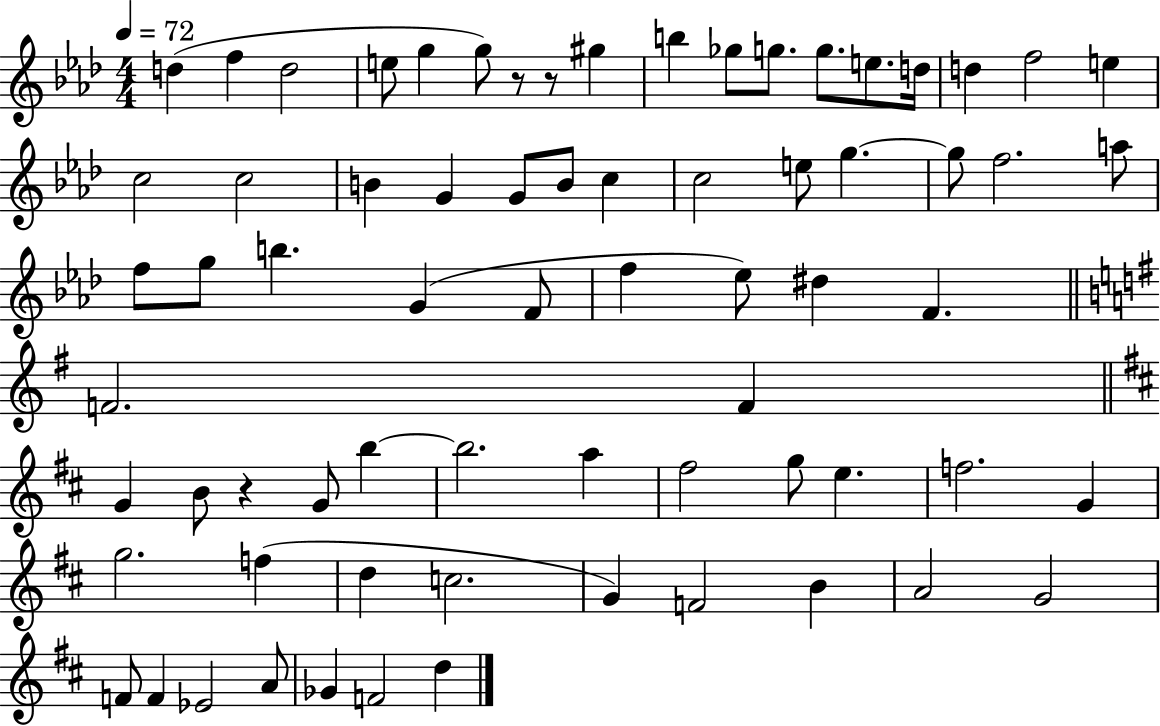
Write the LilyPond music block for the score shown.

{
  \clef treble
  \numericTimeSignature
  \time 4/4
  \key aes \major
  \tempo 4 = 72
  d''4( f''4 d''2 | e''8 g''4 g''8) r8 r8 gis''4 | b''4 ges''8 g''8. g''8. e''8. d''16 | d''4 f''2 e''4 | \break c''2 c''2 | b'4 g'4 g'8 b'8 c''4 | c''2 e''8 g''4.~ | g''8 f''2. a''8 | \break f''8 g''8 b''4. g'4( f'8 | f''4 ees''8) dis''4 f'4. | \bar "||" \break \key e \minor f'2. f'4 | \bar "||" \break \key b \minor g'4 b'8 r4 g'8 b''4~ | b''2. a''4 | fis''2 g''8 e''4. | f''2. g'4 | \break g''2. f''4( | d''4 c''2. | g'4) f'2 b'4 | a'2 g'2 | \break f'8 f'4 ees'2 a'8 | ges'4 f'2 d''4 | \bar "|."
}